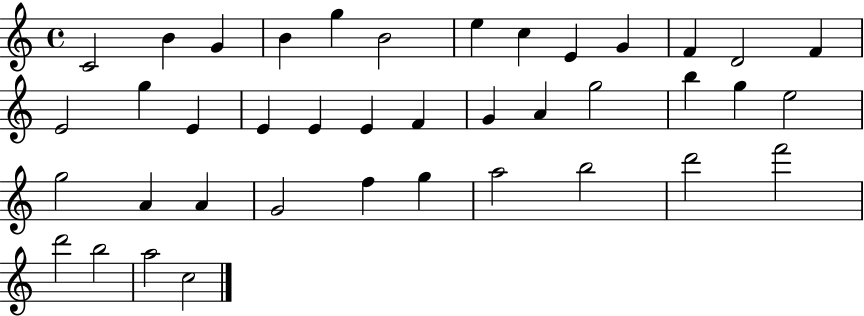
{
  \clef treble
  \time 4/4
  \defaultTimeSignature
  \key c \major
  c'2 b'4 g'4 | b'4 g''4 b'2 | e''4 c''4 e'4 g'4 | f'4 d'2 f'4 | \break e'2 g''4 e'4 | e'4 e'4 e'4 f'4 | g'4 a'4 g''2 | b''4 g''4 e''2 | \break g''2 a'4 a'4 | g'2 f''4 g''4 | a''2 b''2 | d'''2 f'''2 | \break d'''2 b''2 | a''2 c''2 | \bar "|."
}